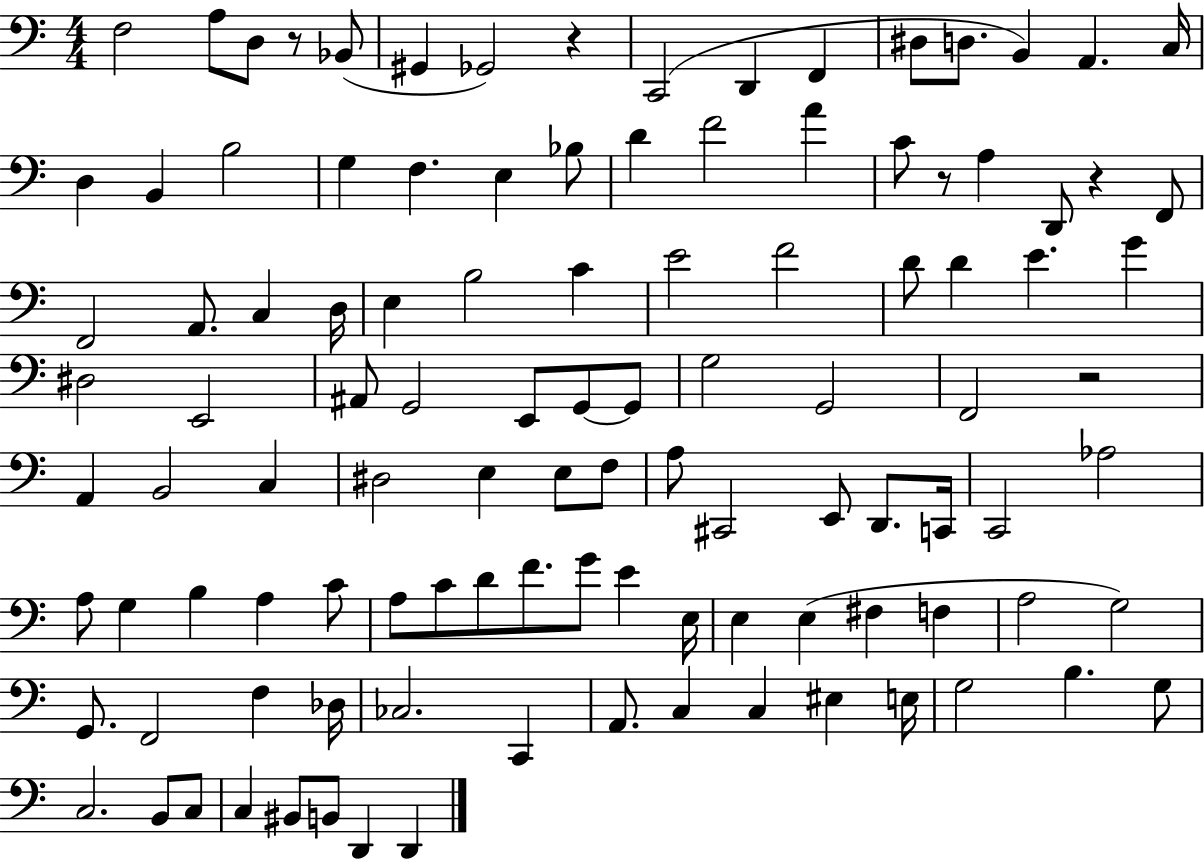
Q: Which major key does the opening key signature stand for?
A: C major